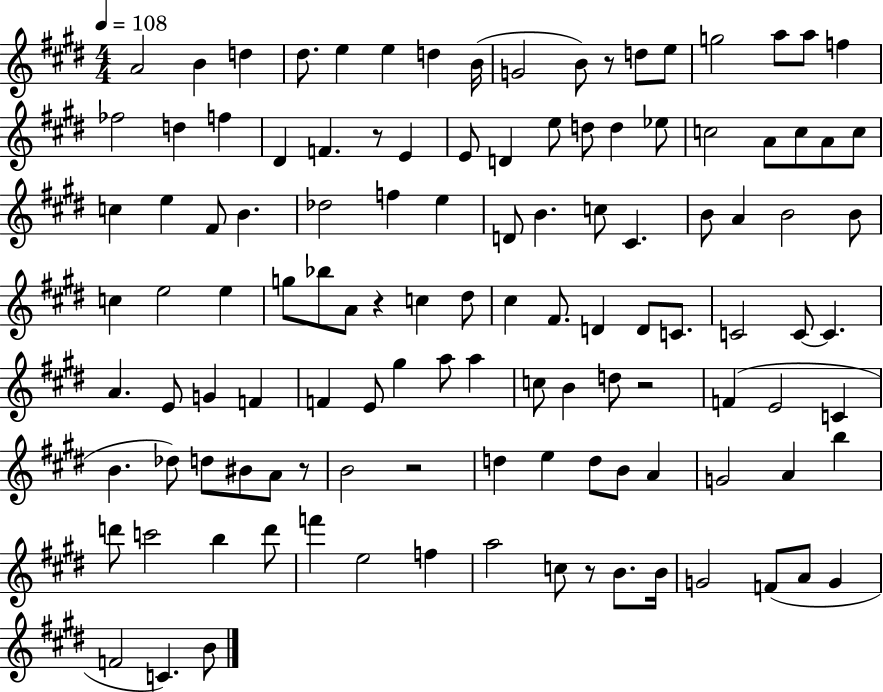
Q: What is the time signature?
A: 4/4